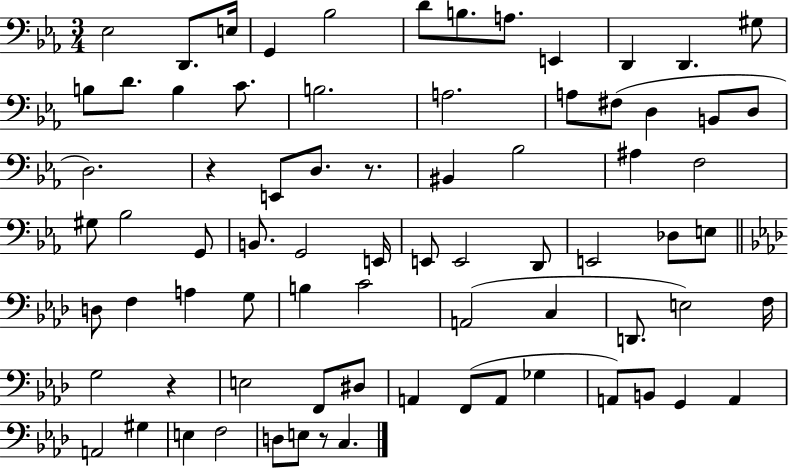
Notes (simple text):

Eb3/h D2/e. E3/s G2/q Bb3/h D4/e B3/e. A3/e. E2/q D2/q D2/q. G#3/e B3/e D4/e. B3/q C4/e. B3/h. A3/h. A3/e F#3/e D3/q B2/e D3/e D3/h. R/q E2/e D3/e. R/e. B#2/q Bb3/h A#3/q F3/h G#3/e Bb3/h G2/e B2/e. G2/h E2/s E2/e E2/h D2/e E2/h Db3/e E3/e D3/e F3/q A3/q G3/e B3/q C4/h A2/h C3/q D2/e. E3/h F3/s G3/h R/q E3/h F2/e D#3/e A2/q F2/e A2/e Gb3/q A2/e B2/e G2/q A2/q A2/h G#3/q E3/q F3/h D3/e E3/e R/e C3/q.